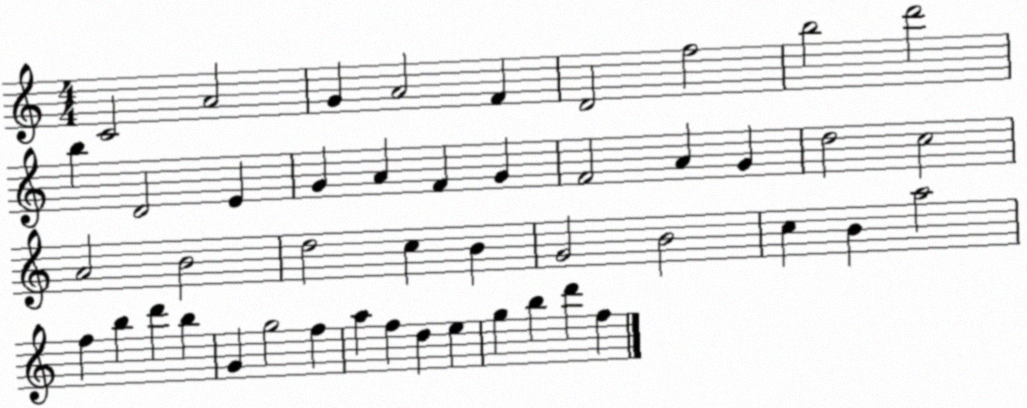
X:1
T:
M:4/4
L:1/8
K:C
C4 A4 | G2 A4 F2 | D4 f4 | b4 d'4 |
b2 D4 E2 | G2 A2 F2 G2 | F4 A2 G2 | d4 c4 |
A4 B4 | d4 c2 B2 | G4 B4 | c2 B2 a4 |
f2 b2 d'2 b2 | G2 g4 f2 | a2 f2 d2 e2 | g2 b2 d'2 f2 |]